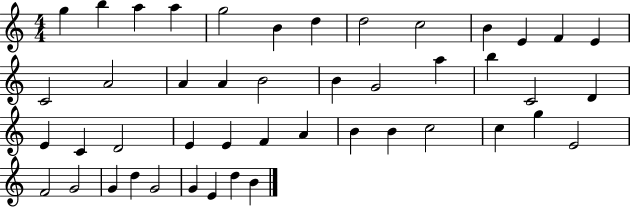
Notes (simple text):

G5/q B5/q A5/q A5/q G5/h B4/q D5/q D5/h C5/h B4/q E4/q F4/q E4/q C4/h A4/h A4/q A4/q B4/h B4/q G4/h A5/q B5/q C4/h D4/q E4/q C4/q D4/h E4/q E4/q F4/q A4/q B4/q B4/q C5/h C5/q G5/q E4/h F4/h G4/h G4/q D5/q G4/h G4/q E4/q D5/q B4/q